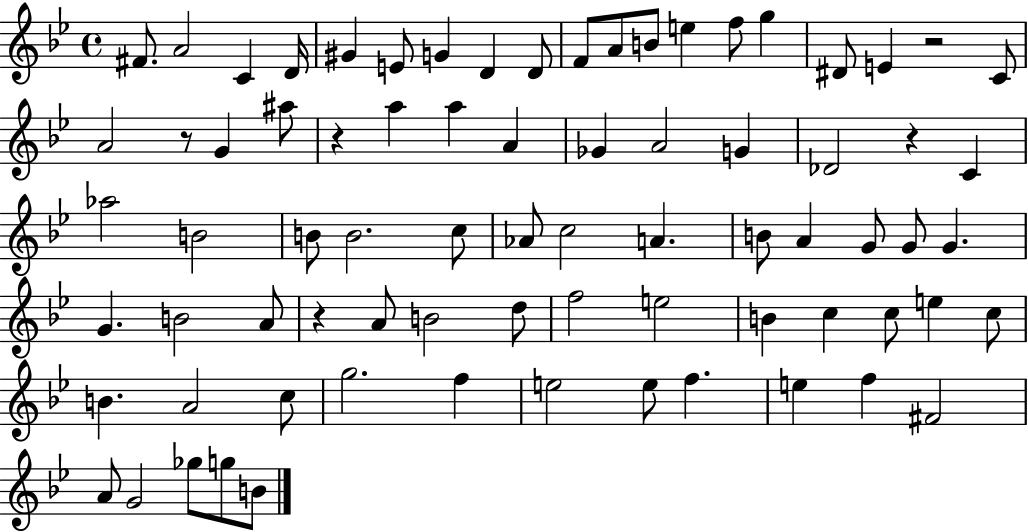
{
  \clef treble
  \time 4/4
  \defaultTimeSignature
  \key bes \major
  fis'8. a'2 c'4 d'16 | gis'4 e'8 g'4 d'4 d'8 | f'8 a'8 b'8 e''4 f''8 g''4 | dis'8 e'4 r2 c'8 | \break a'2 r8 g'4 ais''8 | r4 a''4 a''4 a'4 | ges'4 a'2 g'4 | des'2 r4 c'4 | \break aes''2 b'2 | b'8 b'2. c''8 | aes'8 c''2 a'4. | b'8 a'4 g'8 g'8 g'4. | \break g'4. b'2 a'8 | r4 a'8 b'2 d''8 | f''2 e''2 | b'4 c''4 c''8 e''4 c''8 | \break b'4. a'2 c''8 | g''2. f''4 | e''2 e''8 f''4. | e''4 f''4 fis'2 | \break a'8 g'2 ges''8 g''8 b'8 | \bar "|."
}